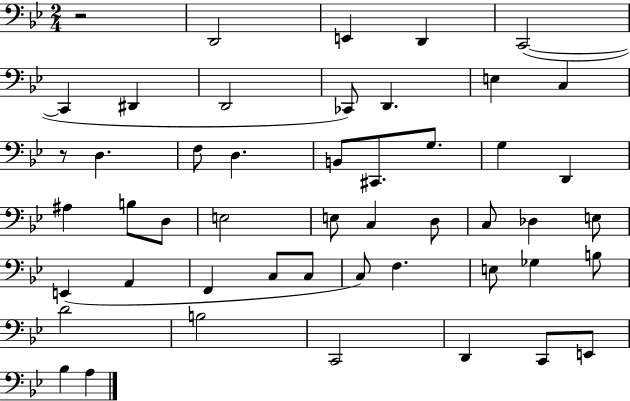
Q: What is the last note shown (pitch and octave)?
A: A3